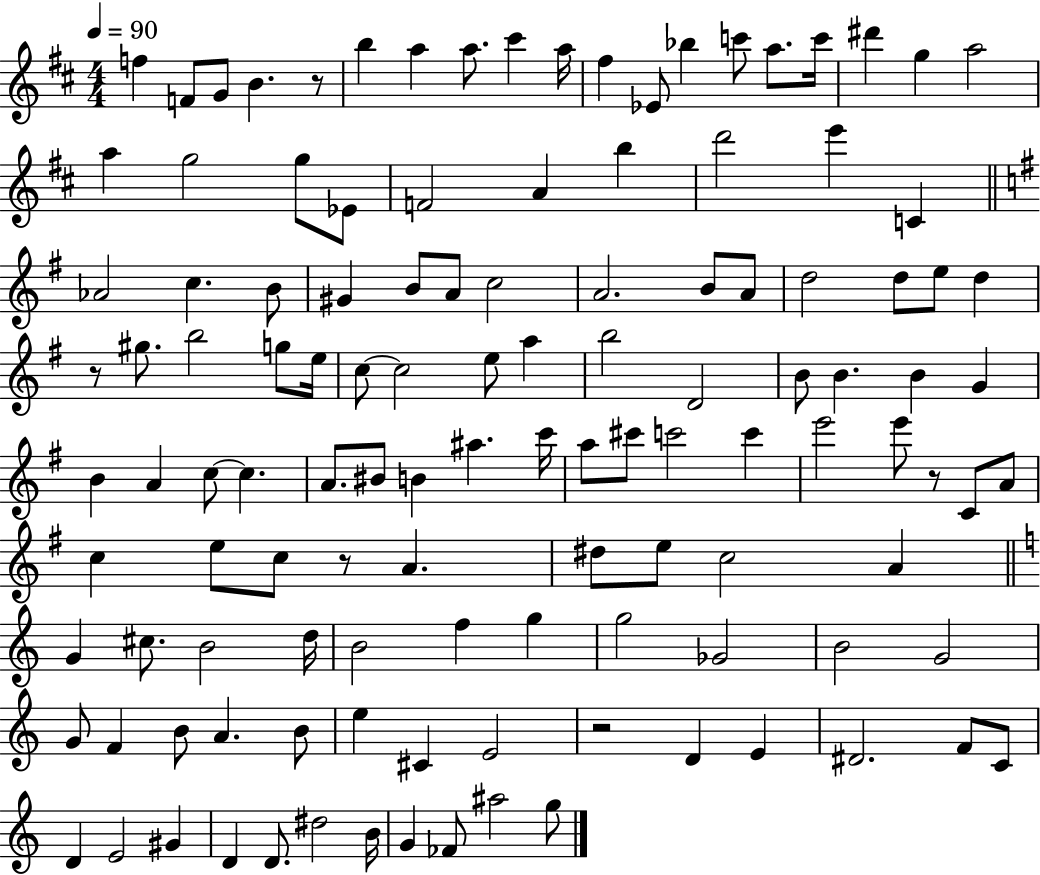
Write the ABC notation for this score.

X:1
T:
M:4/4
L:1/8
Q:1/4=90
K:D
=f2 =F G B3 z | b2 a2 a3/2 c'2 a/2 | f2 _E _b2 =c' a3/2 =c'/2 | ^d'2 g2 a4 |
a2 g4 g _E | =F4 A2 b2 | d'4 e'2 =C2 ||
K:G
_A4 c3 B | ^G2 B A c4 | A6 B A | d4 d e d2 |
z ^g3/2 b4 =g e/2 | c- c4 e a2 | b4 D4 | B B3 B2 G2 |
B2 A2 c- c3 | A3/2 ^B =B2 ^a3 c'/2 | a ^c' =c'4 =c'2 | e'4 e' z C A |
c2 e c z A3 | ^d e c4 A2 ||
K:C
G2 ^c3/2 B4 d/2 | B4 f2 g2 | g4 _G4 | B4 G4 |
G F2 B A3 B | e2 ^C2 E4 | z4 D2 E2 | ^D6 F C |
D2 E4 ^G2 | D2 D3/2 ^d4 B/2 | G2 _F ^a4 g |]